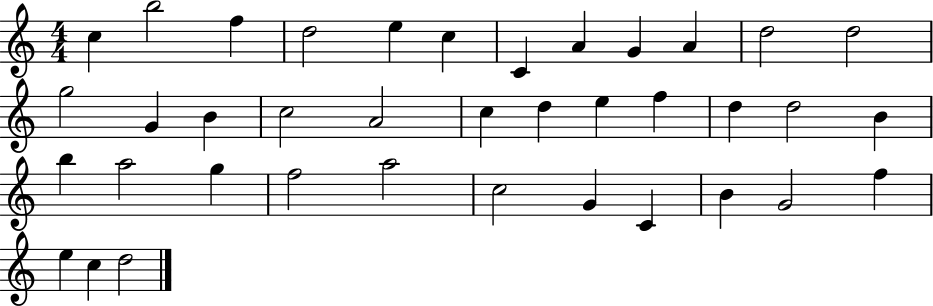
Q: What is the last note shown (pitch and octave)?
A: D5